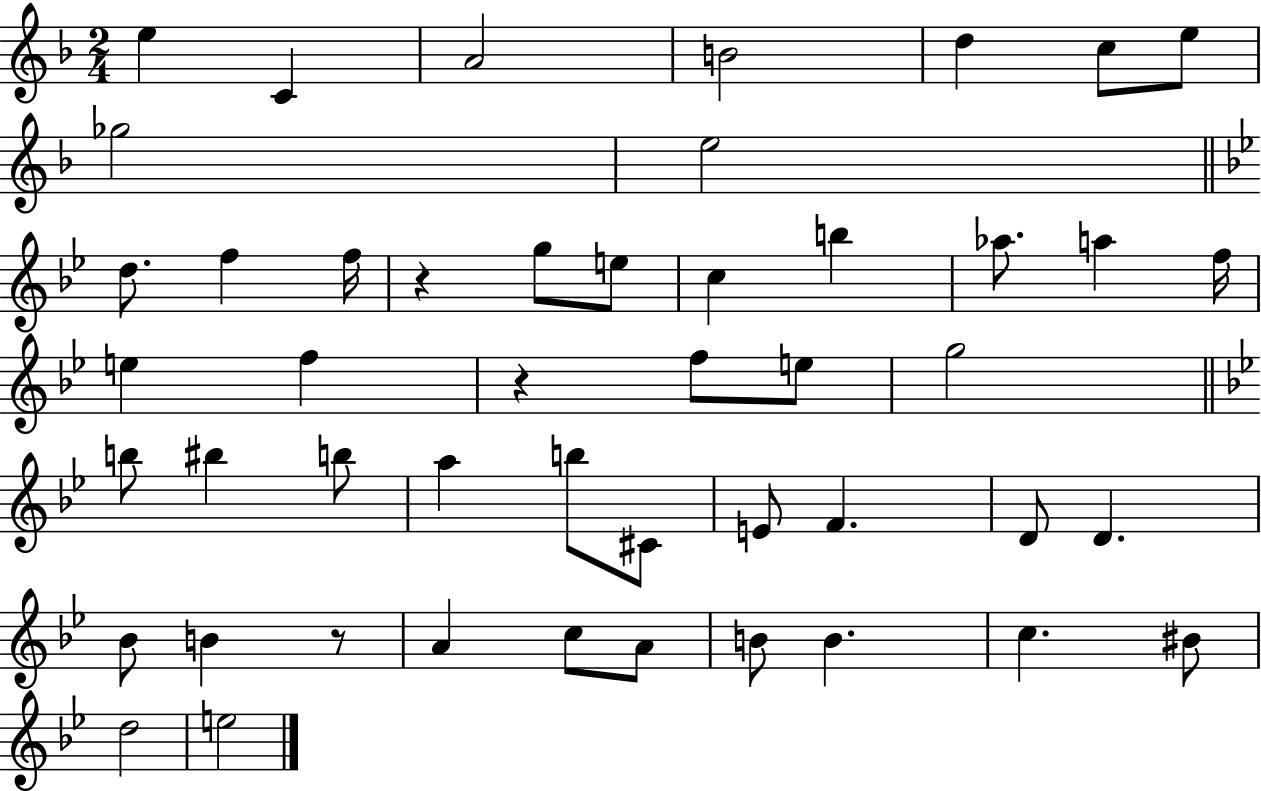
{
  \clef treble
  \numericTimeSignature
  \time 2/4
  \key f \major
  e''4 c'4 | a'2 | b'2 | d''4 c''8 e''8 | \break ges''2 | e''2 | \bar "||" \break \key g \minor d''8. f''4 f''16 | r4 g''8 e''8 | c''4 b''4 | aes''8. a''4 f''16 | \break e''4 f''4 | r4 f''8 e''8 | g''2 | \bar "||" \break \key g \minor b''8 bis''4 b''8 | a''4 b''8 cis'8 | e'8 f'4. | d'8 d'4. | \break bes'8 b'4 r8 | a'4 c''8 a'8 | b'8 b'4. | c''4. bis'8 | \break d''2 | e''2 | \bar "|."
}